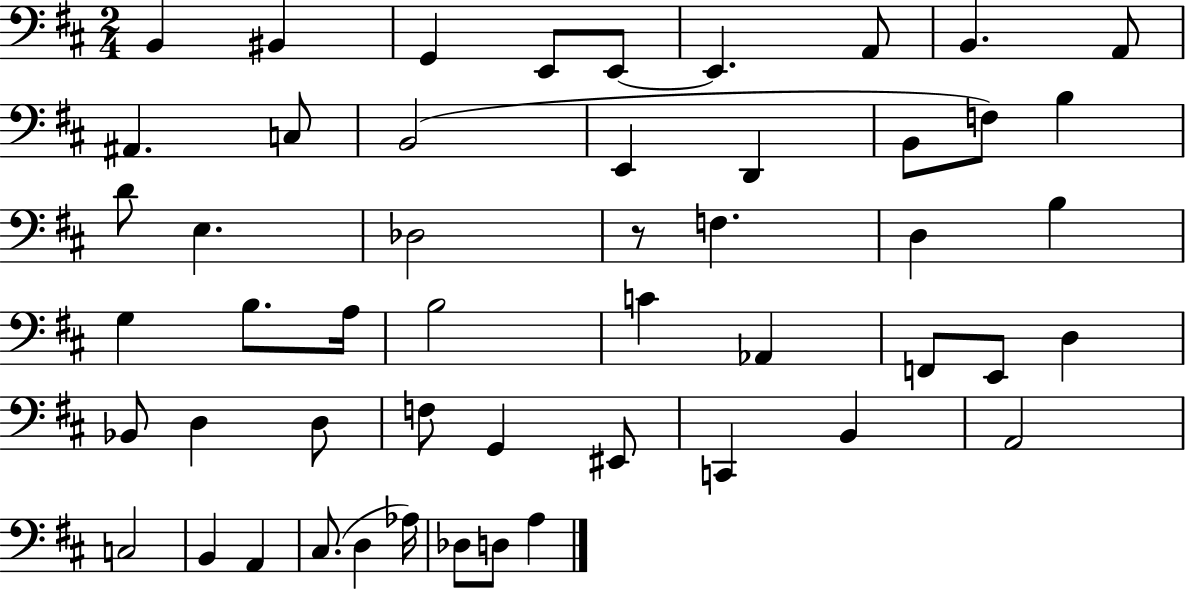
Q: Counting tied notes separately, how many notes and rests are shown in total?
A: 51